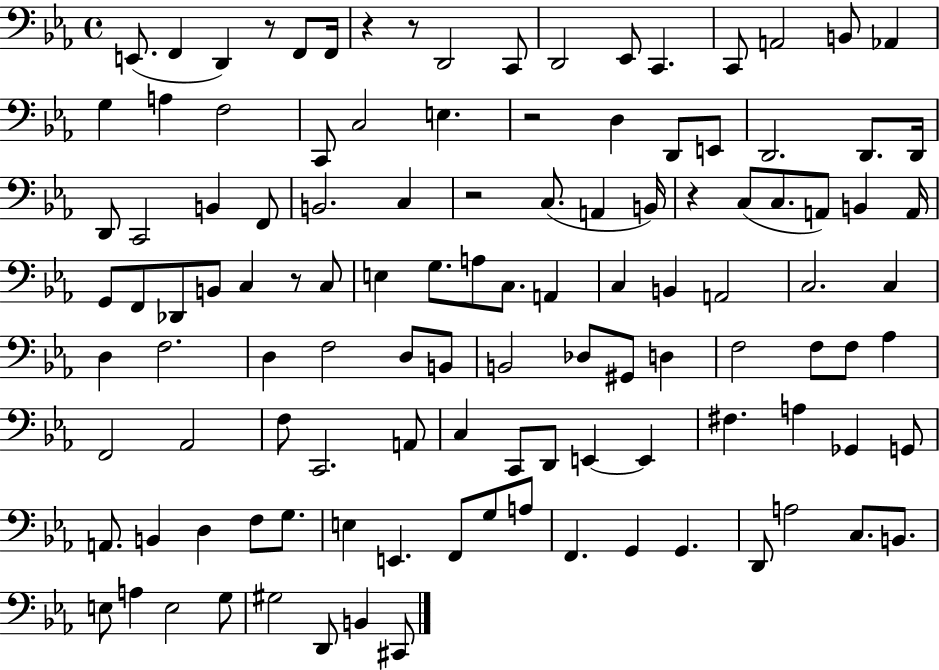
E2/e. F2/q D2/q R/e F2/e F2/s R/q R/e D2/h C2/e D2/h Eb2/e C2/q. C2/e A2/h B2/e Ab2/q G3/q A3/q F3/h C2/e C3/h E3/q. R/h D3/q D2/e E2/e D2/h. D2/e. D2/s D2/e C2/h B2/q F2/e B2/h. C3/q R/h C3/e. A2/q B2/s R/q C3/e C3/e. A2/e B2/q A2/s G2/e F2/e Db2/e B2/e C3/q R/e C3/e E3/q G3/e. A3/e C3/e. A2/q C3/q B2/q A2/h C3/h. C3/q D3/q F3/h. D3/q F3/h D3/e B2/e B2/h Db3/e G#2/e D3/q F3/h F3/e F3/e Ab3/q F2/h Ab2/h F3/e C2/h. A2/e C3/q C2/e D2/e E2/q E2/q F#3/q. A3/q Gb2/q G2/e A2/e. B2/q D3/q F3/e G3/e. E3/q E2/q. F2/e G3/e A3/e F2/q. G2/q G2/q. D2/e A3/h C3/e. B2/e. E3/e A3/q E3/h G3/e G#3/h D2/e B2/q C#2/e